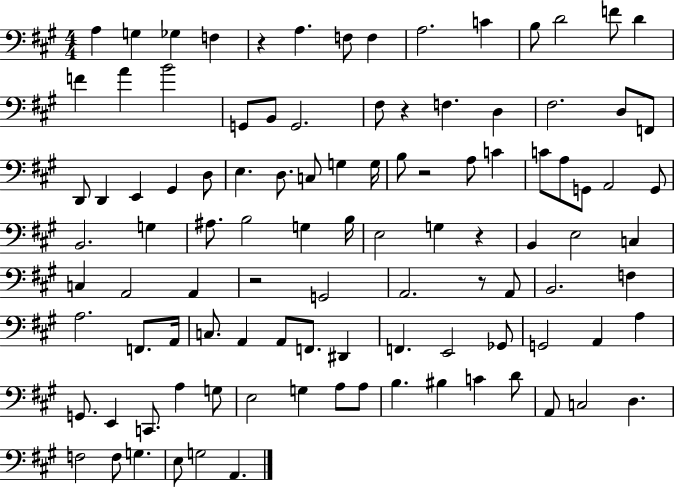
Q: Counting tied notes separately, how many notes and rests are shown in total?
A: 104